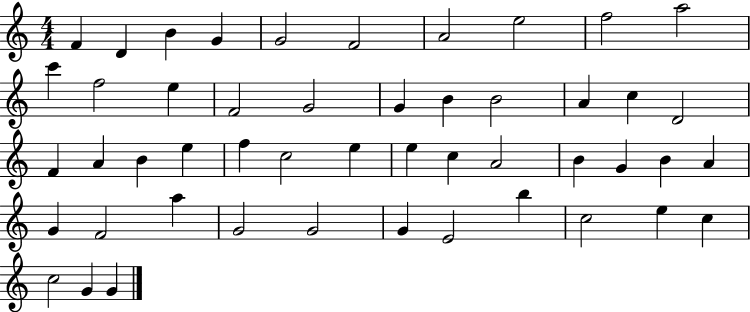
X:1
T:
M:4/4
L:1/8
K:C
F2 D2 B2 G2 | G4 F4 | A4 e4 | f4 a4 |
c'2 f4 e2 | F4 G4 | G2 B2 B4 | A2 c2 D4 |
F2 A2 B2 e2 | f2 c4 e2 | e2 c2 A4 | B2 G2 B2 A2 |
G2 F4 a2 | G4 G4 | G2 E4 b2 | c4 e2 c2 |
c4 G2 G2 |]